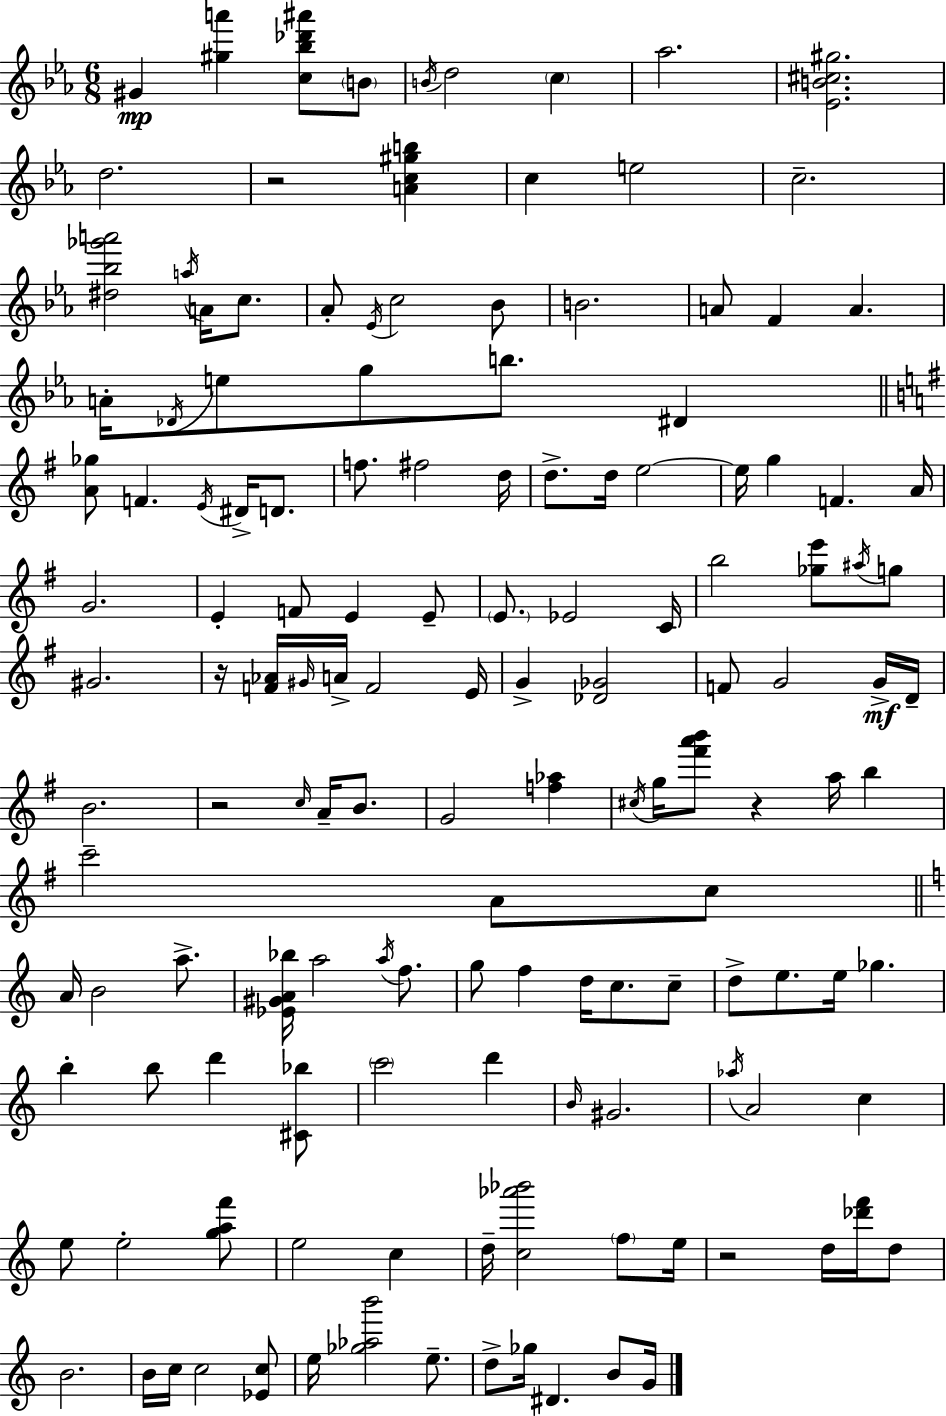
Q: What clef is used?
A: treble